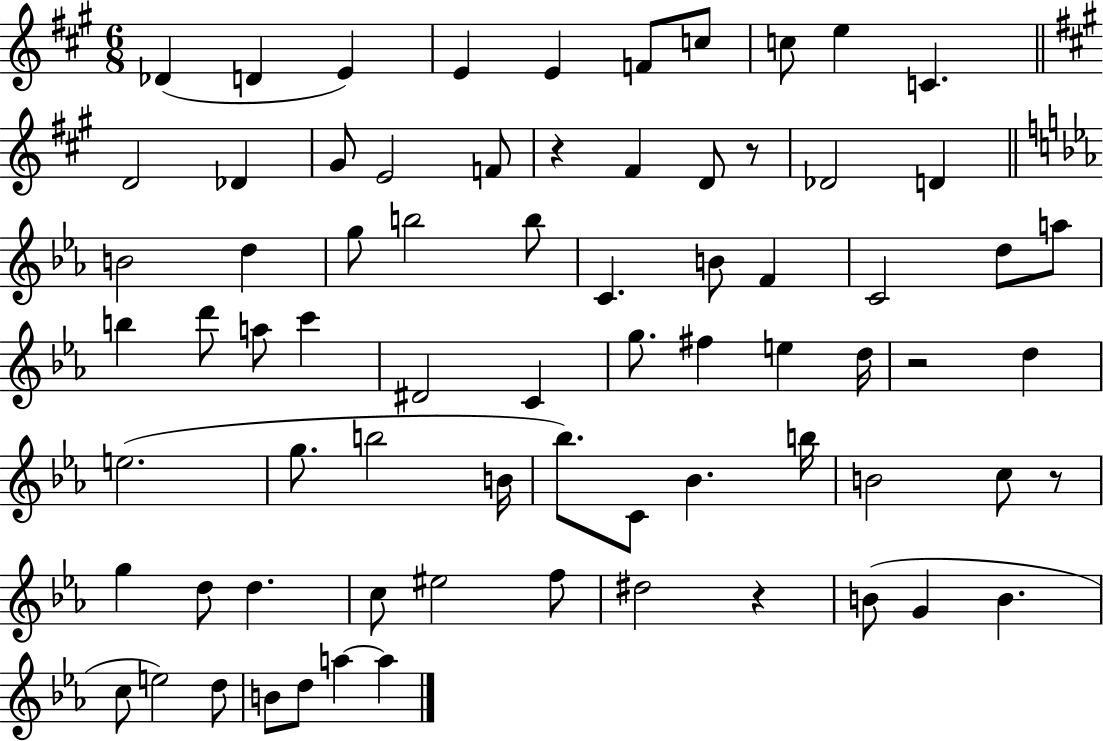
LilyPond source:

{
  \clef treble
  \numericTimeSignature
  \time 6/8
  \key a \major
  des'4( d'4 e'4) | e'4 e'4 f'8 c''8 | c''8 e''4 c'4. | \bar "||" \break \key a \major d'2 des'4 | gis'8 e'2 f'8 | r4 fis'4 d'8 r8 | des'2 d'4 | \break \bar "||" \break \key ees \major b'2 d''4 | g''8 b''2 b''8 | c'4. b'8 f'4 | c'2 d''8 a''8 | \break b''4 d'''8 a''8 c'''4 | dis'2 c'4 | g''8. fis''4 e''4 d''16 | r2 d''4 | \break e''2.( | g''8. b''2 b'16 | bes''8.) c'8 bes'4. b''16 | b'2 c''8 r8 | \break g''4 d''8 d''4. | c''8 eis''2 f''8 | dis''2 r4 | b'8( g'4 b'4. | \break c''8 e''2) d''8 | b'8 d''8 a''4~ a''4 | \bar "|."
}